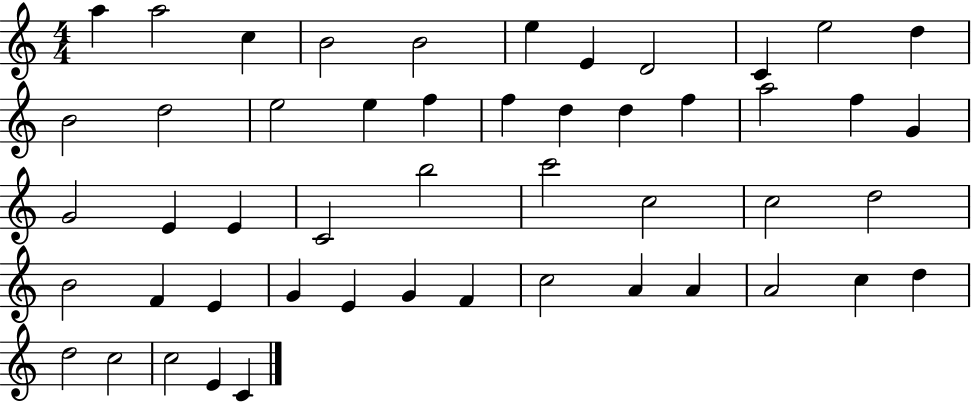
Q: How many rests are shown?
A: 0